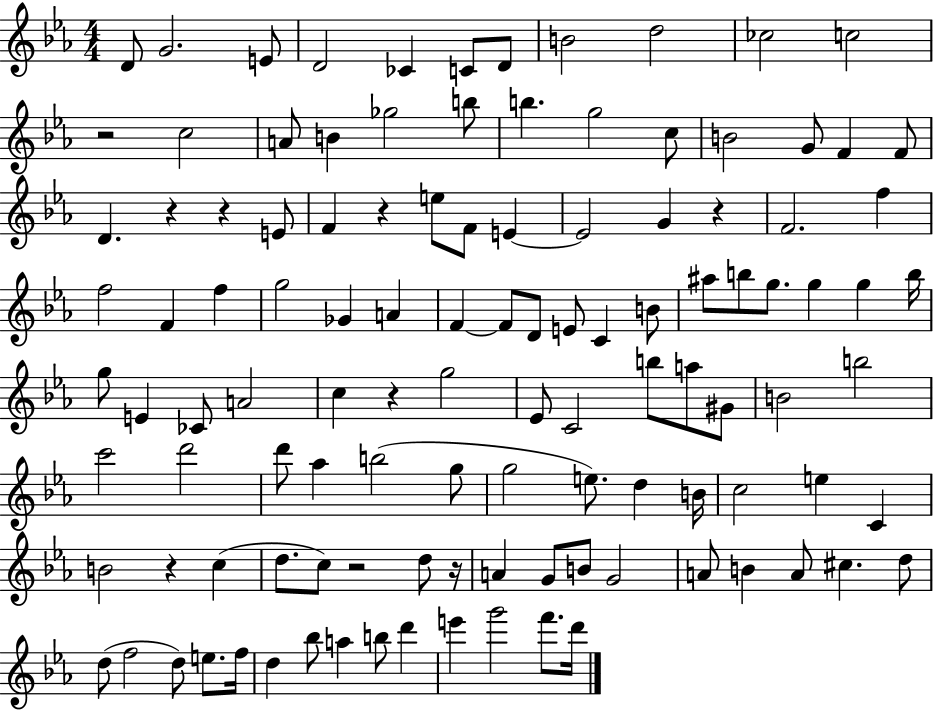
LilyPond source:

{
  \clef treble
  \numericTimeSignature
  \time 4/4
  \key ees \major
  d'8 g'2. e'8 | d'2 ces'4 c'8 d'8 | b'2 d''2 | ces''2 c''2 | \break r2 c''2 | a'8 b'4 ges''2 b''8 | b''4. g''2 c''8 | b'2 g'8 f'4 f'8 | \break d'4. r4 r4 e'8 | f'4 r4 e''8 f'8 e'4~ | e'2 g'4 r4 | f'2. f''4 | \break f''2 f'4 f''4 | g''2 ges'4 a'4 | f'4~ f'8 d'8 e'8 c'4 b'8 | ais''8 b''8 g''8. g''4 g''4 b''16 | \break g''8 e'4 ces'8 a'2 | c''4 r4 g''2 | ees'8 c'2 b''8 a''8 gis'8 | b'2 b''2 | \break c'''2 d'''2 | d'''8 aes''4 b''2( g''8 | g''2 e''8.) d''4 b'16 | c''2 e''4 c'4 | \break b'2 r4 c''4( | d''8. c''8) r2 d''8 r16 | a'4 g'8 b'8 g'2 | a'8 b'4 a'8 cis''4. d''8 | \break d''8( f''2 d''8) e''8. f''16 | d''4 bes''8 a''4 b''8 d'''4 | e'''4 g'''2 f'''8. d'''16 | \bar "|."
}